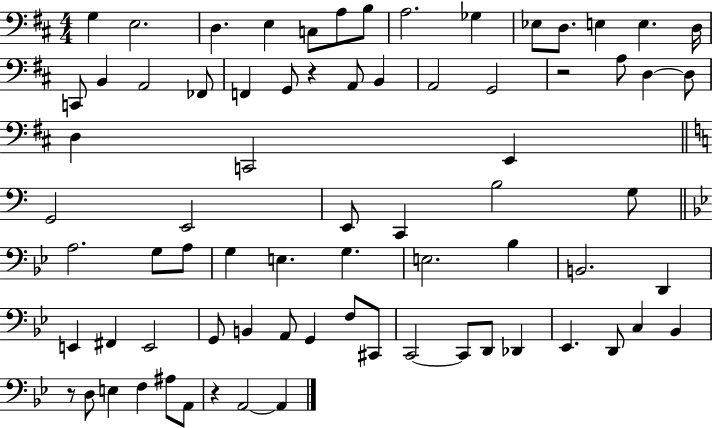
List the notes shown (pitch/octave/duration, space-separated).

G3/q E3/h. D3/q. E3/q C3/e A3/e B3/e A3/h. Gb3/q Eb3/e D3/e. E3/q E3/q. D3/s C2/e B2/q A2/h Fb2/e F2/q G2/e R/q A2/e B2/q A2/h G2/h R/h A3/e D3/q D3/e D3/q C2/h E2/q G2/h E2/h E2/e C2/q B3/h G3/e A3/h. G3/e A3/e G3/q E3/q. G3/q. E3/h. Bb3/q B2/h. D2/q E2/q F#2/q E2/h G2/e B2/q A2/e G2/q F3/e C#2/e C2/h C2/e D2/e Db2/q Eb2/q. D2/e C3/q Bb2/q R/e D3/e E3/q F3/q A#3/e A2/e R/q A2/h A2/q